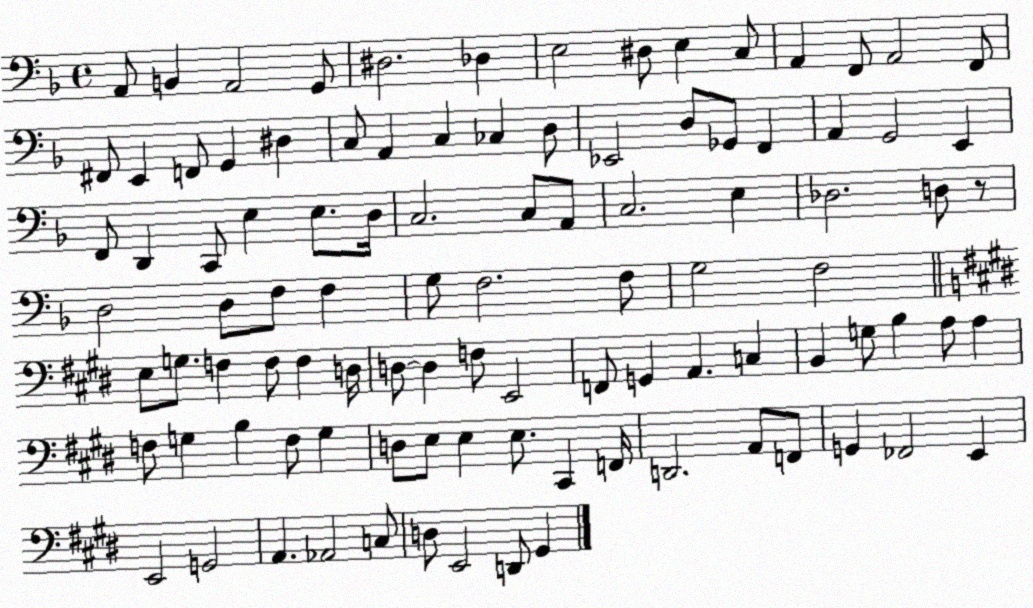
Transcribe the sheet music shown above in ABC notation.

X:1
T:
M:C
L:1/8
K:F clef=bass
A,, =B,,2 A,,4 G,, | ^D,6 _D,2 | E,4 ^D, E,2 C, | A,,2 F,, A,,4 F,, |
^F,, E,,2 =F,, G,,2 ^D,2 | C, A,,2 C,2 _C,2 D, | _E,,4 D, _G,, F,,2 | A,,2 G,,4 E,,2 |
F,, D,,2 C,, E,2 E,3/2 D,/2 | C,6 C, A,, | C,6 E,2 | _D,6 =D, z |
D,4 D, F, F,2 | G, F,6 F, | G,4 F,4 ||
K:E clef=bass
E, =G,3/2 =F,2 =F, =F,2 =D,/2 | =D,- =D,2 =F, E,,4 | =F,, =G,,2 A,,3 =C,2 | B,,2 =G, B,2 A, A,2 |
=F, =G,2 B,2 =F, =G,2 | =D, E, E,2 E,3/2 C,,2 =F,,/2 | =D,,6 A,, =F,, | =G,,2 _F,,4 E,,2 |
E,,4 =G,,4 | A,,3 _A,,4 =C, | =D, E,,4 =D,, G,,2 |]